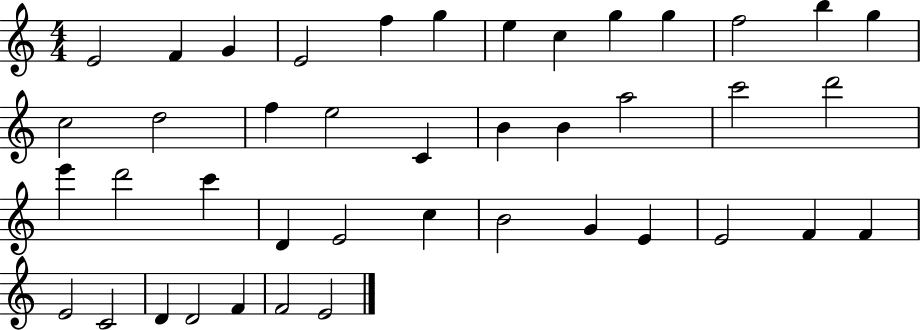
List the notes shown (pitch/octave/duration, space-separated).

E4/h F4/q G4/q E4/h F5/q G5/q E5/q C5/q G5/q G5/q F5/h B5/q G5/q C5/h D5/h F5/q E5/h C4/q B4/q B4/q A5/h C6/h D6/h E6/q D6/h C6/q D4/q E4/h C5/q B4/h G4/q E4/q E4/h F4/q F4/q E4/h C4/h D4/q D4/h F4/q F4/h E4/h